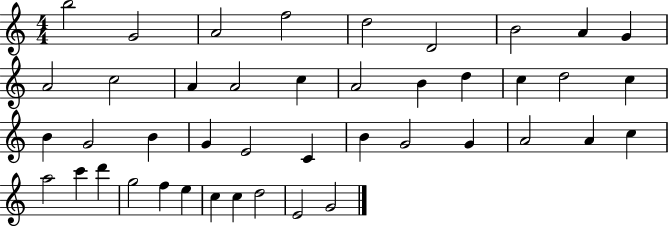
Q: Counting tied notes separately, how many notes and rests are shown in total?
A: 43